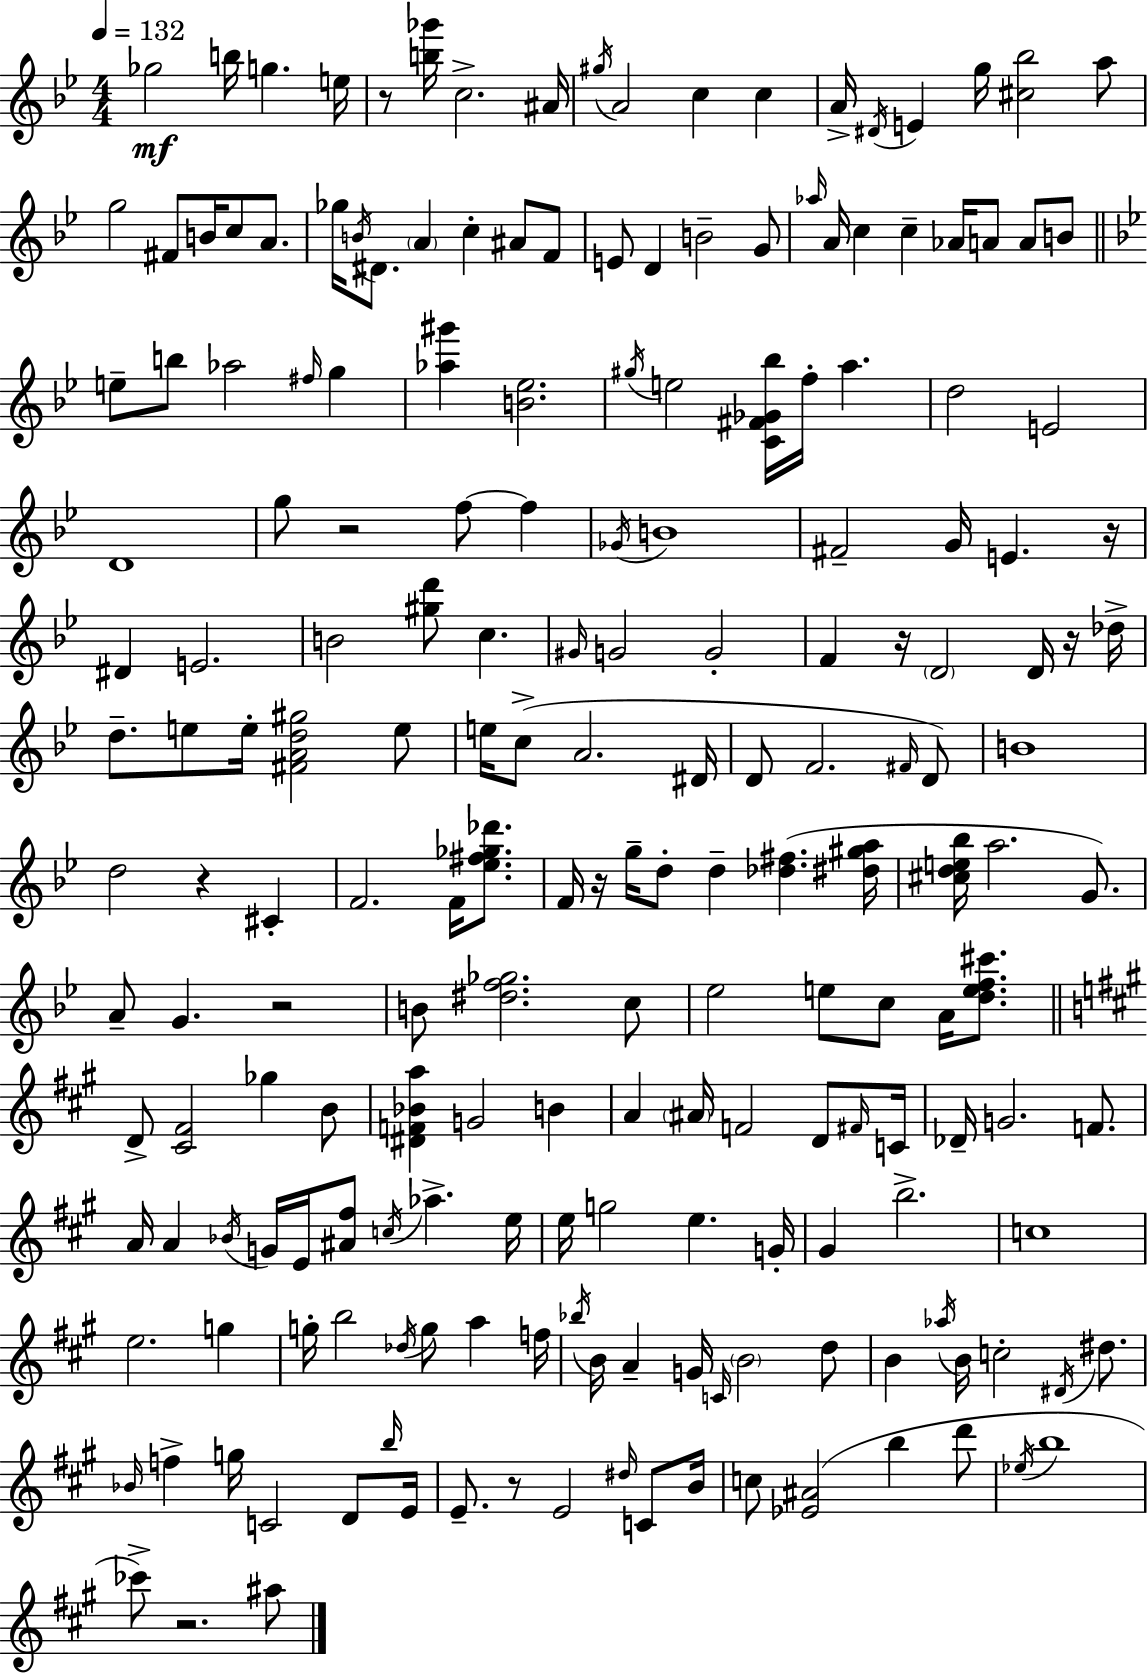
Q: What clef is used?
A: treble